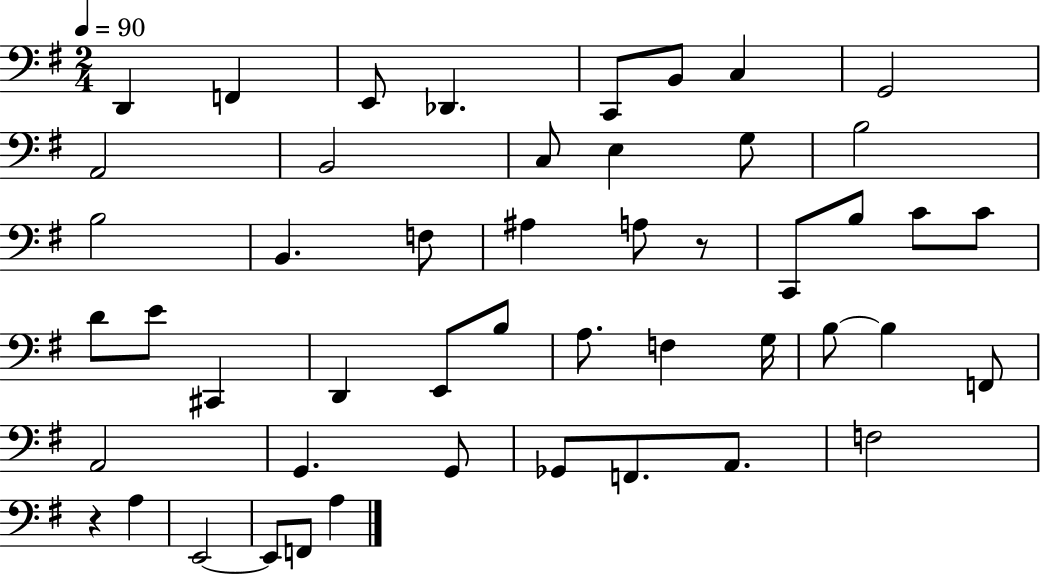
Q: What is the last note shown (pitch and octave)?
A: A3